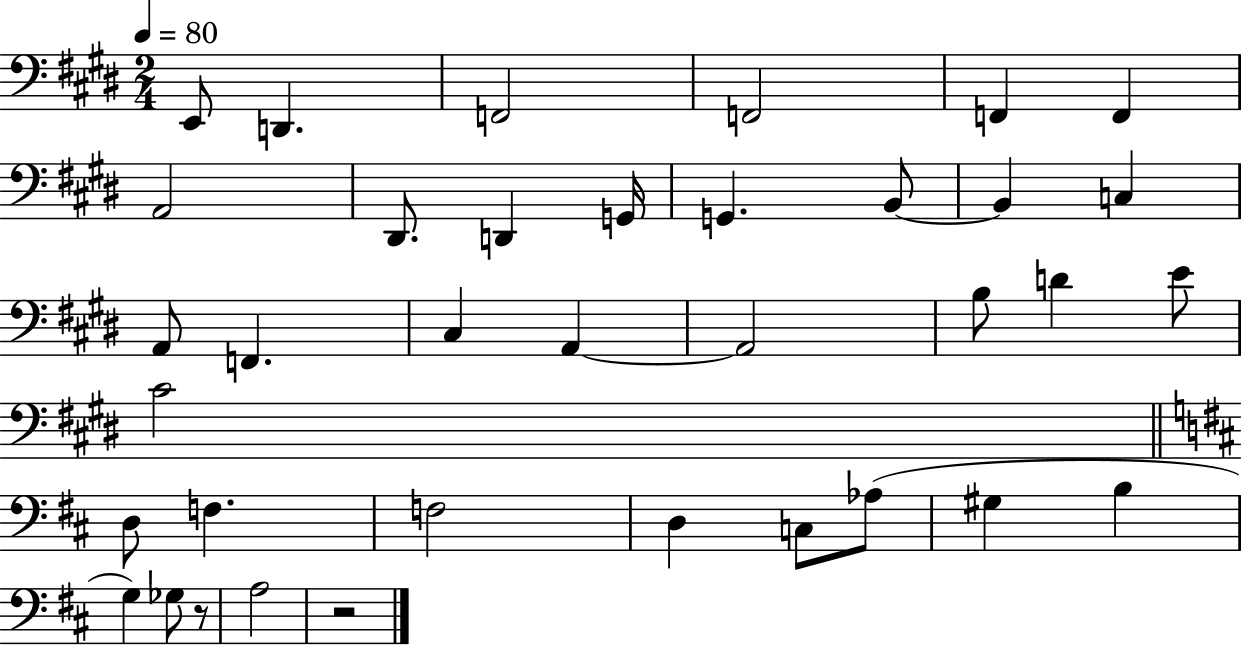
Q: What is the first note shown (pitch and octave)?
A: E2